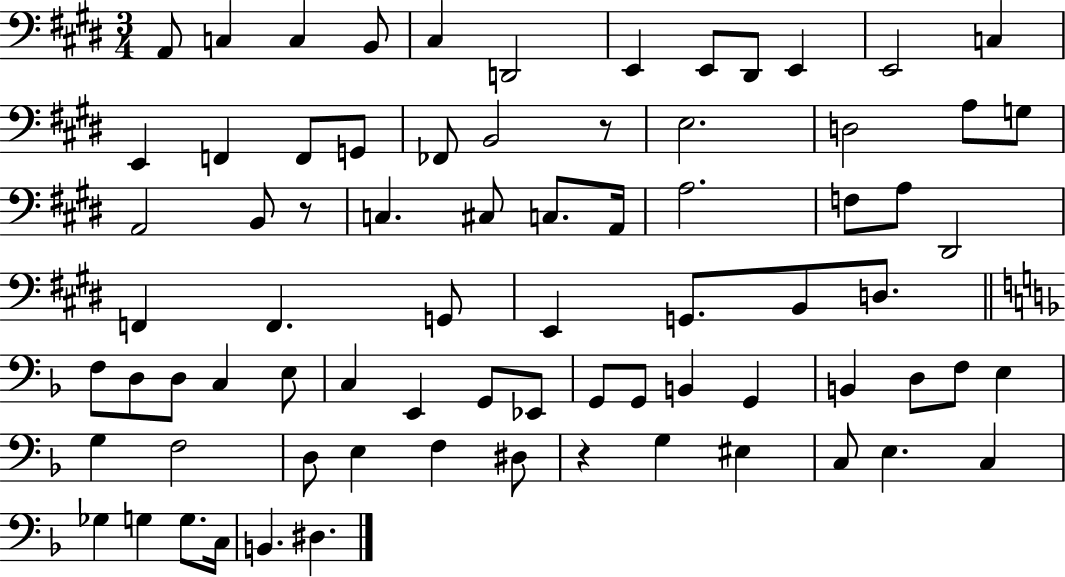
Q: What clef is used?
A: bass